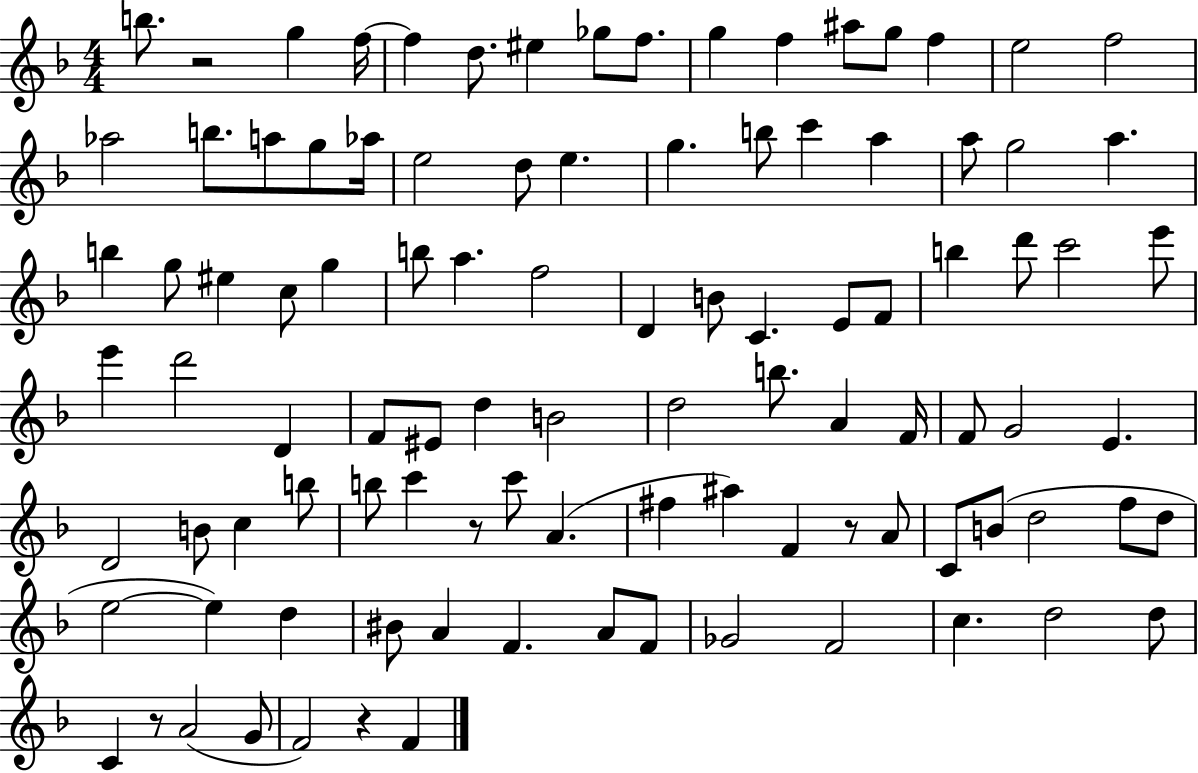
X:1
T:
M:4/4
L:1/8
K:F
=b3/2 z4 g2 f/2- | f2 d3/2 ^e2 _g f3/2 | g2 f2 ^a g f2 | e4 f4 |
_a4 =b3/2 =a g _a/2 | e4 d e3 | g3 =b c'2 a2 | a g4 a3 |
=b2 g ^e2 c g2 | =b a3 f4 | D2 =B C3 E F | =b2 d' c'4 e' |
e'2 d'4 D2 | F ^E d2 =B4 | d4 =b3/2 A2 F/2 | F G4 E3 |
D4 =B c2 =b | =b c'2 z c' (A3 | ^f2 ^a2) =F2 z =A | C (=B d4 f d |
e4- e2) d2 | ^B A2 F3 A F | _G4 F4 | c3 d4 d |
C2 z (A4 G | F4) z2 F2 |]